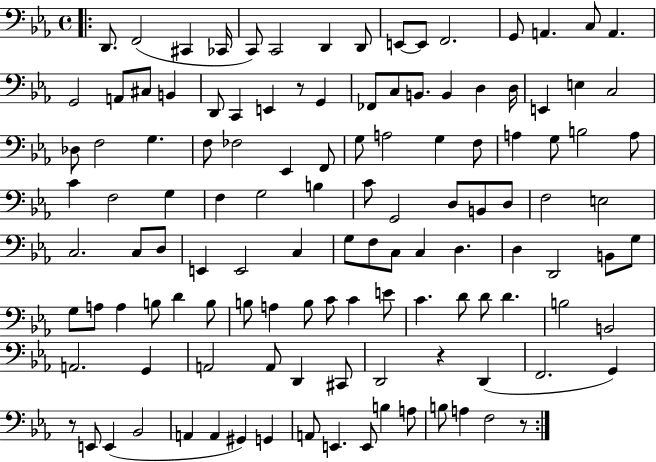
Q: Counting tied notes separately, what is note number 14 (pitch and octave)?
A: C3